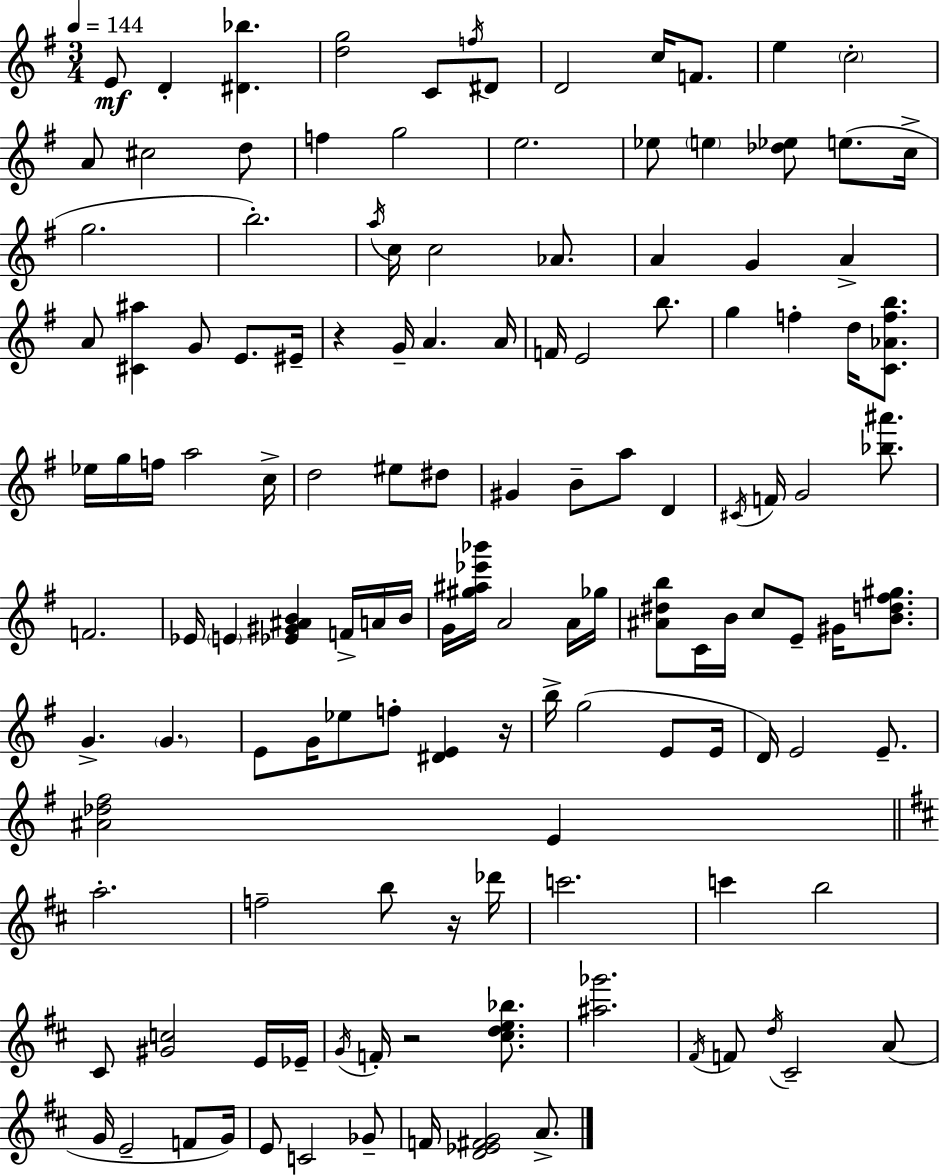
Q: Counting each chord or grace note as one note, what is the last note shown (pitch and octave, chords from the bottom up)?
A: A4